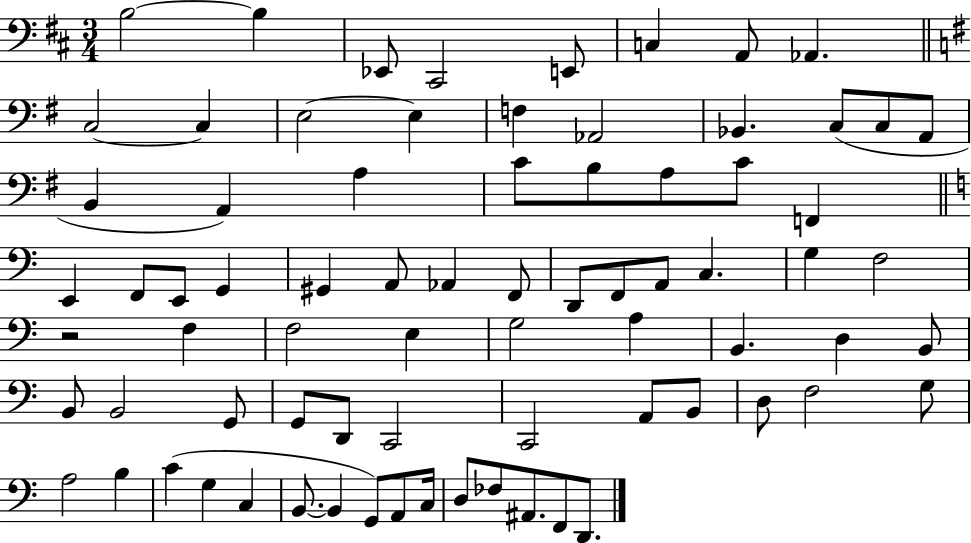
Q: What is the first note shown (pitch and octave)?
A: B3